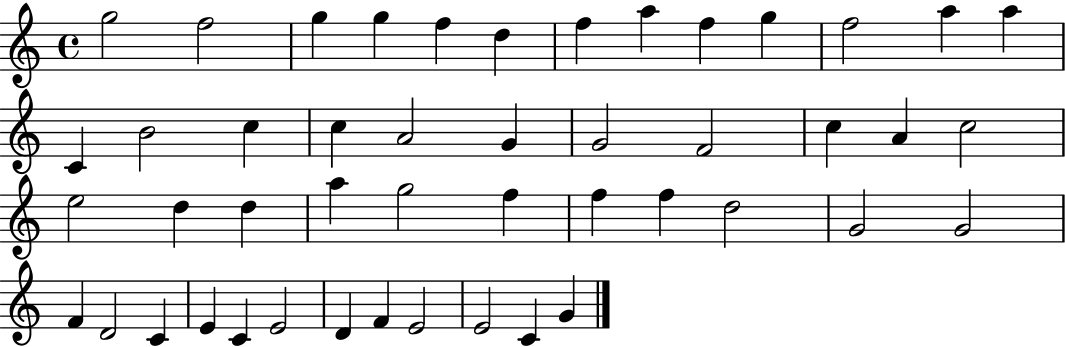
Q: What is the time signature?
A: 4/4